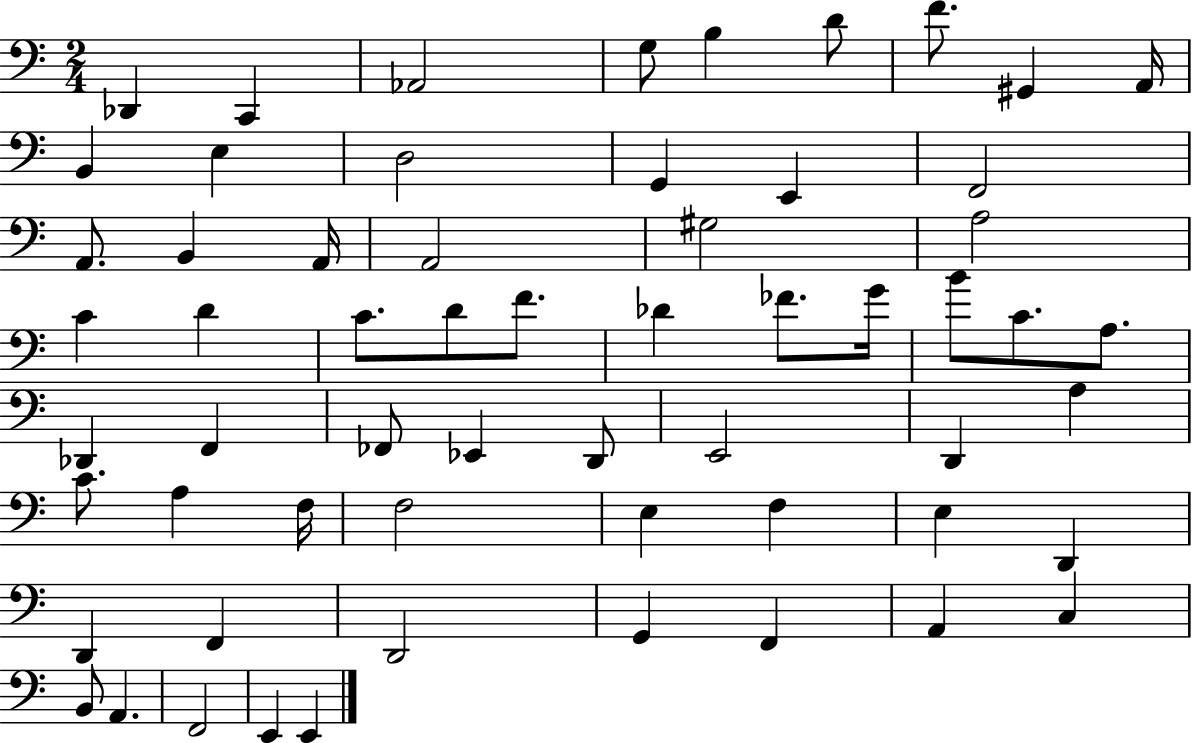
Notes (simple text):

Db2/q C2/q Ab2/h G3/e B3/q D4/e F4/e. G#2/q A2/s B2/q E3/q D3/h G2/q E2/q F2/h A2/e. B2/q A2/s A2/h G#3/h A3/h C4/q D4/q C4/e. D4/e F4/e. Db4/q Fb4/e. G4/s B4/e C4/e. A3/e. Db2/q F2/q Fb2/e Eb2/q D2/e E2/h D2/q A3/q C4/e. A3/q F3/s F3/h E3/q F3/q E3/q D2/q D2/q F2/q D2/h G2/q F2/q A2/q C3/q B2/e A2/q. F2/h E2/q E2/q